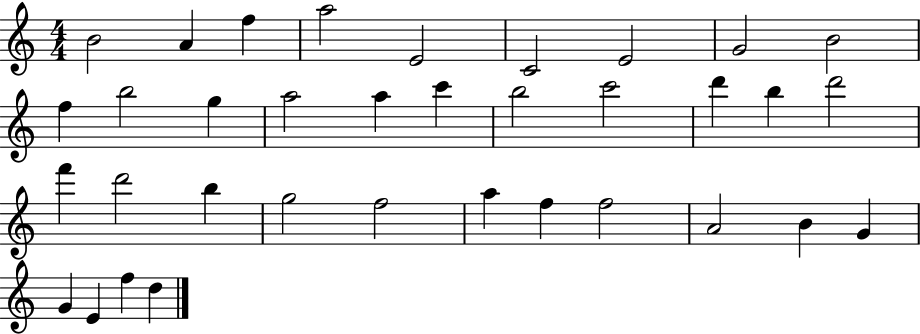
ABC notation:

X:1
T:
M:4/4
L:1/8
K:C
B4 A2 f2 | a4 E4 | C4 E4 | G4 B4 |
f2 b4 g2 | a4 a2 c'2 | b4 c'4 | d'2 b2 d'4 |
f'2 d'4 b2 | g4 f4 | a2 f2 f4 | A4 B2 G2 |
G2 E2 f2 d2 |]